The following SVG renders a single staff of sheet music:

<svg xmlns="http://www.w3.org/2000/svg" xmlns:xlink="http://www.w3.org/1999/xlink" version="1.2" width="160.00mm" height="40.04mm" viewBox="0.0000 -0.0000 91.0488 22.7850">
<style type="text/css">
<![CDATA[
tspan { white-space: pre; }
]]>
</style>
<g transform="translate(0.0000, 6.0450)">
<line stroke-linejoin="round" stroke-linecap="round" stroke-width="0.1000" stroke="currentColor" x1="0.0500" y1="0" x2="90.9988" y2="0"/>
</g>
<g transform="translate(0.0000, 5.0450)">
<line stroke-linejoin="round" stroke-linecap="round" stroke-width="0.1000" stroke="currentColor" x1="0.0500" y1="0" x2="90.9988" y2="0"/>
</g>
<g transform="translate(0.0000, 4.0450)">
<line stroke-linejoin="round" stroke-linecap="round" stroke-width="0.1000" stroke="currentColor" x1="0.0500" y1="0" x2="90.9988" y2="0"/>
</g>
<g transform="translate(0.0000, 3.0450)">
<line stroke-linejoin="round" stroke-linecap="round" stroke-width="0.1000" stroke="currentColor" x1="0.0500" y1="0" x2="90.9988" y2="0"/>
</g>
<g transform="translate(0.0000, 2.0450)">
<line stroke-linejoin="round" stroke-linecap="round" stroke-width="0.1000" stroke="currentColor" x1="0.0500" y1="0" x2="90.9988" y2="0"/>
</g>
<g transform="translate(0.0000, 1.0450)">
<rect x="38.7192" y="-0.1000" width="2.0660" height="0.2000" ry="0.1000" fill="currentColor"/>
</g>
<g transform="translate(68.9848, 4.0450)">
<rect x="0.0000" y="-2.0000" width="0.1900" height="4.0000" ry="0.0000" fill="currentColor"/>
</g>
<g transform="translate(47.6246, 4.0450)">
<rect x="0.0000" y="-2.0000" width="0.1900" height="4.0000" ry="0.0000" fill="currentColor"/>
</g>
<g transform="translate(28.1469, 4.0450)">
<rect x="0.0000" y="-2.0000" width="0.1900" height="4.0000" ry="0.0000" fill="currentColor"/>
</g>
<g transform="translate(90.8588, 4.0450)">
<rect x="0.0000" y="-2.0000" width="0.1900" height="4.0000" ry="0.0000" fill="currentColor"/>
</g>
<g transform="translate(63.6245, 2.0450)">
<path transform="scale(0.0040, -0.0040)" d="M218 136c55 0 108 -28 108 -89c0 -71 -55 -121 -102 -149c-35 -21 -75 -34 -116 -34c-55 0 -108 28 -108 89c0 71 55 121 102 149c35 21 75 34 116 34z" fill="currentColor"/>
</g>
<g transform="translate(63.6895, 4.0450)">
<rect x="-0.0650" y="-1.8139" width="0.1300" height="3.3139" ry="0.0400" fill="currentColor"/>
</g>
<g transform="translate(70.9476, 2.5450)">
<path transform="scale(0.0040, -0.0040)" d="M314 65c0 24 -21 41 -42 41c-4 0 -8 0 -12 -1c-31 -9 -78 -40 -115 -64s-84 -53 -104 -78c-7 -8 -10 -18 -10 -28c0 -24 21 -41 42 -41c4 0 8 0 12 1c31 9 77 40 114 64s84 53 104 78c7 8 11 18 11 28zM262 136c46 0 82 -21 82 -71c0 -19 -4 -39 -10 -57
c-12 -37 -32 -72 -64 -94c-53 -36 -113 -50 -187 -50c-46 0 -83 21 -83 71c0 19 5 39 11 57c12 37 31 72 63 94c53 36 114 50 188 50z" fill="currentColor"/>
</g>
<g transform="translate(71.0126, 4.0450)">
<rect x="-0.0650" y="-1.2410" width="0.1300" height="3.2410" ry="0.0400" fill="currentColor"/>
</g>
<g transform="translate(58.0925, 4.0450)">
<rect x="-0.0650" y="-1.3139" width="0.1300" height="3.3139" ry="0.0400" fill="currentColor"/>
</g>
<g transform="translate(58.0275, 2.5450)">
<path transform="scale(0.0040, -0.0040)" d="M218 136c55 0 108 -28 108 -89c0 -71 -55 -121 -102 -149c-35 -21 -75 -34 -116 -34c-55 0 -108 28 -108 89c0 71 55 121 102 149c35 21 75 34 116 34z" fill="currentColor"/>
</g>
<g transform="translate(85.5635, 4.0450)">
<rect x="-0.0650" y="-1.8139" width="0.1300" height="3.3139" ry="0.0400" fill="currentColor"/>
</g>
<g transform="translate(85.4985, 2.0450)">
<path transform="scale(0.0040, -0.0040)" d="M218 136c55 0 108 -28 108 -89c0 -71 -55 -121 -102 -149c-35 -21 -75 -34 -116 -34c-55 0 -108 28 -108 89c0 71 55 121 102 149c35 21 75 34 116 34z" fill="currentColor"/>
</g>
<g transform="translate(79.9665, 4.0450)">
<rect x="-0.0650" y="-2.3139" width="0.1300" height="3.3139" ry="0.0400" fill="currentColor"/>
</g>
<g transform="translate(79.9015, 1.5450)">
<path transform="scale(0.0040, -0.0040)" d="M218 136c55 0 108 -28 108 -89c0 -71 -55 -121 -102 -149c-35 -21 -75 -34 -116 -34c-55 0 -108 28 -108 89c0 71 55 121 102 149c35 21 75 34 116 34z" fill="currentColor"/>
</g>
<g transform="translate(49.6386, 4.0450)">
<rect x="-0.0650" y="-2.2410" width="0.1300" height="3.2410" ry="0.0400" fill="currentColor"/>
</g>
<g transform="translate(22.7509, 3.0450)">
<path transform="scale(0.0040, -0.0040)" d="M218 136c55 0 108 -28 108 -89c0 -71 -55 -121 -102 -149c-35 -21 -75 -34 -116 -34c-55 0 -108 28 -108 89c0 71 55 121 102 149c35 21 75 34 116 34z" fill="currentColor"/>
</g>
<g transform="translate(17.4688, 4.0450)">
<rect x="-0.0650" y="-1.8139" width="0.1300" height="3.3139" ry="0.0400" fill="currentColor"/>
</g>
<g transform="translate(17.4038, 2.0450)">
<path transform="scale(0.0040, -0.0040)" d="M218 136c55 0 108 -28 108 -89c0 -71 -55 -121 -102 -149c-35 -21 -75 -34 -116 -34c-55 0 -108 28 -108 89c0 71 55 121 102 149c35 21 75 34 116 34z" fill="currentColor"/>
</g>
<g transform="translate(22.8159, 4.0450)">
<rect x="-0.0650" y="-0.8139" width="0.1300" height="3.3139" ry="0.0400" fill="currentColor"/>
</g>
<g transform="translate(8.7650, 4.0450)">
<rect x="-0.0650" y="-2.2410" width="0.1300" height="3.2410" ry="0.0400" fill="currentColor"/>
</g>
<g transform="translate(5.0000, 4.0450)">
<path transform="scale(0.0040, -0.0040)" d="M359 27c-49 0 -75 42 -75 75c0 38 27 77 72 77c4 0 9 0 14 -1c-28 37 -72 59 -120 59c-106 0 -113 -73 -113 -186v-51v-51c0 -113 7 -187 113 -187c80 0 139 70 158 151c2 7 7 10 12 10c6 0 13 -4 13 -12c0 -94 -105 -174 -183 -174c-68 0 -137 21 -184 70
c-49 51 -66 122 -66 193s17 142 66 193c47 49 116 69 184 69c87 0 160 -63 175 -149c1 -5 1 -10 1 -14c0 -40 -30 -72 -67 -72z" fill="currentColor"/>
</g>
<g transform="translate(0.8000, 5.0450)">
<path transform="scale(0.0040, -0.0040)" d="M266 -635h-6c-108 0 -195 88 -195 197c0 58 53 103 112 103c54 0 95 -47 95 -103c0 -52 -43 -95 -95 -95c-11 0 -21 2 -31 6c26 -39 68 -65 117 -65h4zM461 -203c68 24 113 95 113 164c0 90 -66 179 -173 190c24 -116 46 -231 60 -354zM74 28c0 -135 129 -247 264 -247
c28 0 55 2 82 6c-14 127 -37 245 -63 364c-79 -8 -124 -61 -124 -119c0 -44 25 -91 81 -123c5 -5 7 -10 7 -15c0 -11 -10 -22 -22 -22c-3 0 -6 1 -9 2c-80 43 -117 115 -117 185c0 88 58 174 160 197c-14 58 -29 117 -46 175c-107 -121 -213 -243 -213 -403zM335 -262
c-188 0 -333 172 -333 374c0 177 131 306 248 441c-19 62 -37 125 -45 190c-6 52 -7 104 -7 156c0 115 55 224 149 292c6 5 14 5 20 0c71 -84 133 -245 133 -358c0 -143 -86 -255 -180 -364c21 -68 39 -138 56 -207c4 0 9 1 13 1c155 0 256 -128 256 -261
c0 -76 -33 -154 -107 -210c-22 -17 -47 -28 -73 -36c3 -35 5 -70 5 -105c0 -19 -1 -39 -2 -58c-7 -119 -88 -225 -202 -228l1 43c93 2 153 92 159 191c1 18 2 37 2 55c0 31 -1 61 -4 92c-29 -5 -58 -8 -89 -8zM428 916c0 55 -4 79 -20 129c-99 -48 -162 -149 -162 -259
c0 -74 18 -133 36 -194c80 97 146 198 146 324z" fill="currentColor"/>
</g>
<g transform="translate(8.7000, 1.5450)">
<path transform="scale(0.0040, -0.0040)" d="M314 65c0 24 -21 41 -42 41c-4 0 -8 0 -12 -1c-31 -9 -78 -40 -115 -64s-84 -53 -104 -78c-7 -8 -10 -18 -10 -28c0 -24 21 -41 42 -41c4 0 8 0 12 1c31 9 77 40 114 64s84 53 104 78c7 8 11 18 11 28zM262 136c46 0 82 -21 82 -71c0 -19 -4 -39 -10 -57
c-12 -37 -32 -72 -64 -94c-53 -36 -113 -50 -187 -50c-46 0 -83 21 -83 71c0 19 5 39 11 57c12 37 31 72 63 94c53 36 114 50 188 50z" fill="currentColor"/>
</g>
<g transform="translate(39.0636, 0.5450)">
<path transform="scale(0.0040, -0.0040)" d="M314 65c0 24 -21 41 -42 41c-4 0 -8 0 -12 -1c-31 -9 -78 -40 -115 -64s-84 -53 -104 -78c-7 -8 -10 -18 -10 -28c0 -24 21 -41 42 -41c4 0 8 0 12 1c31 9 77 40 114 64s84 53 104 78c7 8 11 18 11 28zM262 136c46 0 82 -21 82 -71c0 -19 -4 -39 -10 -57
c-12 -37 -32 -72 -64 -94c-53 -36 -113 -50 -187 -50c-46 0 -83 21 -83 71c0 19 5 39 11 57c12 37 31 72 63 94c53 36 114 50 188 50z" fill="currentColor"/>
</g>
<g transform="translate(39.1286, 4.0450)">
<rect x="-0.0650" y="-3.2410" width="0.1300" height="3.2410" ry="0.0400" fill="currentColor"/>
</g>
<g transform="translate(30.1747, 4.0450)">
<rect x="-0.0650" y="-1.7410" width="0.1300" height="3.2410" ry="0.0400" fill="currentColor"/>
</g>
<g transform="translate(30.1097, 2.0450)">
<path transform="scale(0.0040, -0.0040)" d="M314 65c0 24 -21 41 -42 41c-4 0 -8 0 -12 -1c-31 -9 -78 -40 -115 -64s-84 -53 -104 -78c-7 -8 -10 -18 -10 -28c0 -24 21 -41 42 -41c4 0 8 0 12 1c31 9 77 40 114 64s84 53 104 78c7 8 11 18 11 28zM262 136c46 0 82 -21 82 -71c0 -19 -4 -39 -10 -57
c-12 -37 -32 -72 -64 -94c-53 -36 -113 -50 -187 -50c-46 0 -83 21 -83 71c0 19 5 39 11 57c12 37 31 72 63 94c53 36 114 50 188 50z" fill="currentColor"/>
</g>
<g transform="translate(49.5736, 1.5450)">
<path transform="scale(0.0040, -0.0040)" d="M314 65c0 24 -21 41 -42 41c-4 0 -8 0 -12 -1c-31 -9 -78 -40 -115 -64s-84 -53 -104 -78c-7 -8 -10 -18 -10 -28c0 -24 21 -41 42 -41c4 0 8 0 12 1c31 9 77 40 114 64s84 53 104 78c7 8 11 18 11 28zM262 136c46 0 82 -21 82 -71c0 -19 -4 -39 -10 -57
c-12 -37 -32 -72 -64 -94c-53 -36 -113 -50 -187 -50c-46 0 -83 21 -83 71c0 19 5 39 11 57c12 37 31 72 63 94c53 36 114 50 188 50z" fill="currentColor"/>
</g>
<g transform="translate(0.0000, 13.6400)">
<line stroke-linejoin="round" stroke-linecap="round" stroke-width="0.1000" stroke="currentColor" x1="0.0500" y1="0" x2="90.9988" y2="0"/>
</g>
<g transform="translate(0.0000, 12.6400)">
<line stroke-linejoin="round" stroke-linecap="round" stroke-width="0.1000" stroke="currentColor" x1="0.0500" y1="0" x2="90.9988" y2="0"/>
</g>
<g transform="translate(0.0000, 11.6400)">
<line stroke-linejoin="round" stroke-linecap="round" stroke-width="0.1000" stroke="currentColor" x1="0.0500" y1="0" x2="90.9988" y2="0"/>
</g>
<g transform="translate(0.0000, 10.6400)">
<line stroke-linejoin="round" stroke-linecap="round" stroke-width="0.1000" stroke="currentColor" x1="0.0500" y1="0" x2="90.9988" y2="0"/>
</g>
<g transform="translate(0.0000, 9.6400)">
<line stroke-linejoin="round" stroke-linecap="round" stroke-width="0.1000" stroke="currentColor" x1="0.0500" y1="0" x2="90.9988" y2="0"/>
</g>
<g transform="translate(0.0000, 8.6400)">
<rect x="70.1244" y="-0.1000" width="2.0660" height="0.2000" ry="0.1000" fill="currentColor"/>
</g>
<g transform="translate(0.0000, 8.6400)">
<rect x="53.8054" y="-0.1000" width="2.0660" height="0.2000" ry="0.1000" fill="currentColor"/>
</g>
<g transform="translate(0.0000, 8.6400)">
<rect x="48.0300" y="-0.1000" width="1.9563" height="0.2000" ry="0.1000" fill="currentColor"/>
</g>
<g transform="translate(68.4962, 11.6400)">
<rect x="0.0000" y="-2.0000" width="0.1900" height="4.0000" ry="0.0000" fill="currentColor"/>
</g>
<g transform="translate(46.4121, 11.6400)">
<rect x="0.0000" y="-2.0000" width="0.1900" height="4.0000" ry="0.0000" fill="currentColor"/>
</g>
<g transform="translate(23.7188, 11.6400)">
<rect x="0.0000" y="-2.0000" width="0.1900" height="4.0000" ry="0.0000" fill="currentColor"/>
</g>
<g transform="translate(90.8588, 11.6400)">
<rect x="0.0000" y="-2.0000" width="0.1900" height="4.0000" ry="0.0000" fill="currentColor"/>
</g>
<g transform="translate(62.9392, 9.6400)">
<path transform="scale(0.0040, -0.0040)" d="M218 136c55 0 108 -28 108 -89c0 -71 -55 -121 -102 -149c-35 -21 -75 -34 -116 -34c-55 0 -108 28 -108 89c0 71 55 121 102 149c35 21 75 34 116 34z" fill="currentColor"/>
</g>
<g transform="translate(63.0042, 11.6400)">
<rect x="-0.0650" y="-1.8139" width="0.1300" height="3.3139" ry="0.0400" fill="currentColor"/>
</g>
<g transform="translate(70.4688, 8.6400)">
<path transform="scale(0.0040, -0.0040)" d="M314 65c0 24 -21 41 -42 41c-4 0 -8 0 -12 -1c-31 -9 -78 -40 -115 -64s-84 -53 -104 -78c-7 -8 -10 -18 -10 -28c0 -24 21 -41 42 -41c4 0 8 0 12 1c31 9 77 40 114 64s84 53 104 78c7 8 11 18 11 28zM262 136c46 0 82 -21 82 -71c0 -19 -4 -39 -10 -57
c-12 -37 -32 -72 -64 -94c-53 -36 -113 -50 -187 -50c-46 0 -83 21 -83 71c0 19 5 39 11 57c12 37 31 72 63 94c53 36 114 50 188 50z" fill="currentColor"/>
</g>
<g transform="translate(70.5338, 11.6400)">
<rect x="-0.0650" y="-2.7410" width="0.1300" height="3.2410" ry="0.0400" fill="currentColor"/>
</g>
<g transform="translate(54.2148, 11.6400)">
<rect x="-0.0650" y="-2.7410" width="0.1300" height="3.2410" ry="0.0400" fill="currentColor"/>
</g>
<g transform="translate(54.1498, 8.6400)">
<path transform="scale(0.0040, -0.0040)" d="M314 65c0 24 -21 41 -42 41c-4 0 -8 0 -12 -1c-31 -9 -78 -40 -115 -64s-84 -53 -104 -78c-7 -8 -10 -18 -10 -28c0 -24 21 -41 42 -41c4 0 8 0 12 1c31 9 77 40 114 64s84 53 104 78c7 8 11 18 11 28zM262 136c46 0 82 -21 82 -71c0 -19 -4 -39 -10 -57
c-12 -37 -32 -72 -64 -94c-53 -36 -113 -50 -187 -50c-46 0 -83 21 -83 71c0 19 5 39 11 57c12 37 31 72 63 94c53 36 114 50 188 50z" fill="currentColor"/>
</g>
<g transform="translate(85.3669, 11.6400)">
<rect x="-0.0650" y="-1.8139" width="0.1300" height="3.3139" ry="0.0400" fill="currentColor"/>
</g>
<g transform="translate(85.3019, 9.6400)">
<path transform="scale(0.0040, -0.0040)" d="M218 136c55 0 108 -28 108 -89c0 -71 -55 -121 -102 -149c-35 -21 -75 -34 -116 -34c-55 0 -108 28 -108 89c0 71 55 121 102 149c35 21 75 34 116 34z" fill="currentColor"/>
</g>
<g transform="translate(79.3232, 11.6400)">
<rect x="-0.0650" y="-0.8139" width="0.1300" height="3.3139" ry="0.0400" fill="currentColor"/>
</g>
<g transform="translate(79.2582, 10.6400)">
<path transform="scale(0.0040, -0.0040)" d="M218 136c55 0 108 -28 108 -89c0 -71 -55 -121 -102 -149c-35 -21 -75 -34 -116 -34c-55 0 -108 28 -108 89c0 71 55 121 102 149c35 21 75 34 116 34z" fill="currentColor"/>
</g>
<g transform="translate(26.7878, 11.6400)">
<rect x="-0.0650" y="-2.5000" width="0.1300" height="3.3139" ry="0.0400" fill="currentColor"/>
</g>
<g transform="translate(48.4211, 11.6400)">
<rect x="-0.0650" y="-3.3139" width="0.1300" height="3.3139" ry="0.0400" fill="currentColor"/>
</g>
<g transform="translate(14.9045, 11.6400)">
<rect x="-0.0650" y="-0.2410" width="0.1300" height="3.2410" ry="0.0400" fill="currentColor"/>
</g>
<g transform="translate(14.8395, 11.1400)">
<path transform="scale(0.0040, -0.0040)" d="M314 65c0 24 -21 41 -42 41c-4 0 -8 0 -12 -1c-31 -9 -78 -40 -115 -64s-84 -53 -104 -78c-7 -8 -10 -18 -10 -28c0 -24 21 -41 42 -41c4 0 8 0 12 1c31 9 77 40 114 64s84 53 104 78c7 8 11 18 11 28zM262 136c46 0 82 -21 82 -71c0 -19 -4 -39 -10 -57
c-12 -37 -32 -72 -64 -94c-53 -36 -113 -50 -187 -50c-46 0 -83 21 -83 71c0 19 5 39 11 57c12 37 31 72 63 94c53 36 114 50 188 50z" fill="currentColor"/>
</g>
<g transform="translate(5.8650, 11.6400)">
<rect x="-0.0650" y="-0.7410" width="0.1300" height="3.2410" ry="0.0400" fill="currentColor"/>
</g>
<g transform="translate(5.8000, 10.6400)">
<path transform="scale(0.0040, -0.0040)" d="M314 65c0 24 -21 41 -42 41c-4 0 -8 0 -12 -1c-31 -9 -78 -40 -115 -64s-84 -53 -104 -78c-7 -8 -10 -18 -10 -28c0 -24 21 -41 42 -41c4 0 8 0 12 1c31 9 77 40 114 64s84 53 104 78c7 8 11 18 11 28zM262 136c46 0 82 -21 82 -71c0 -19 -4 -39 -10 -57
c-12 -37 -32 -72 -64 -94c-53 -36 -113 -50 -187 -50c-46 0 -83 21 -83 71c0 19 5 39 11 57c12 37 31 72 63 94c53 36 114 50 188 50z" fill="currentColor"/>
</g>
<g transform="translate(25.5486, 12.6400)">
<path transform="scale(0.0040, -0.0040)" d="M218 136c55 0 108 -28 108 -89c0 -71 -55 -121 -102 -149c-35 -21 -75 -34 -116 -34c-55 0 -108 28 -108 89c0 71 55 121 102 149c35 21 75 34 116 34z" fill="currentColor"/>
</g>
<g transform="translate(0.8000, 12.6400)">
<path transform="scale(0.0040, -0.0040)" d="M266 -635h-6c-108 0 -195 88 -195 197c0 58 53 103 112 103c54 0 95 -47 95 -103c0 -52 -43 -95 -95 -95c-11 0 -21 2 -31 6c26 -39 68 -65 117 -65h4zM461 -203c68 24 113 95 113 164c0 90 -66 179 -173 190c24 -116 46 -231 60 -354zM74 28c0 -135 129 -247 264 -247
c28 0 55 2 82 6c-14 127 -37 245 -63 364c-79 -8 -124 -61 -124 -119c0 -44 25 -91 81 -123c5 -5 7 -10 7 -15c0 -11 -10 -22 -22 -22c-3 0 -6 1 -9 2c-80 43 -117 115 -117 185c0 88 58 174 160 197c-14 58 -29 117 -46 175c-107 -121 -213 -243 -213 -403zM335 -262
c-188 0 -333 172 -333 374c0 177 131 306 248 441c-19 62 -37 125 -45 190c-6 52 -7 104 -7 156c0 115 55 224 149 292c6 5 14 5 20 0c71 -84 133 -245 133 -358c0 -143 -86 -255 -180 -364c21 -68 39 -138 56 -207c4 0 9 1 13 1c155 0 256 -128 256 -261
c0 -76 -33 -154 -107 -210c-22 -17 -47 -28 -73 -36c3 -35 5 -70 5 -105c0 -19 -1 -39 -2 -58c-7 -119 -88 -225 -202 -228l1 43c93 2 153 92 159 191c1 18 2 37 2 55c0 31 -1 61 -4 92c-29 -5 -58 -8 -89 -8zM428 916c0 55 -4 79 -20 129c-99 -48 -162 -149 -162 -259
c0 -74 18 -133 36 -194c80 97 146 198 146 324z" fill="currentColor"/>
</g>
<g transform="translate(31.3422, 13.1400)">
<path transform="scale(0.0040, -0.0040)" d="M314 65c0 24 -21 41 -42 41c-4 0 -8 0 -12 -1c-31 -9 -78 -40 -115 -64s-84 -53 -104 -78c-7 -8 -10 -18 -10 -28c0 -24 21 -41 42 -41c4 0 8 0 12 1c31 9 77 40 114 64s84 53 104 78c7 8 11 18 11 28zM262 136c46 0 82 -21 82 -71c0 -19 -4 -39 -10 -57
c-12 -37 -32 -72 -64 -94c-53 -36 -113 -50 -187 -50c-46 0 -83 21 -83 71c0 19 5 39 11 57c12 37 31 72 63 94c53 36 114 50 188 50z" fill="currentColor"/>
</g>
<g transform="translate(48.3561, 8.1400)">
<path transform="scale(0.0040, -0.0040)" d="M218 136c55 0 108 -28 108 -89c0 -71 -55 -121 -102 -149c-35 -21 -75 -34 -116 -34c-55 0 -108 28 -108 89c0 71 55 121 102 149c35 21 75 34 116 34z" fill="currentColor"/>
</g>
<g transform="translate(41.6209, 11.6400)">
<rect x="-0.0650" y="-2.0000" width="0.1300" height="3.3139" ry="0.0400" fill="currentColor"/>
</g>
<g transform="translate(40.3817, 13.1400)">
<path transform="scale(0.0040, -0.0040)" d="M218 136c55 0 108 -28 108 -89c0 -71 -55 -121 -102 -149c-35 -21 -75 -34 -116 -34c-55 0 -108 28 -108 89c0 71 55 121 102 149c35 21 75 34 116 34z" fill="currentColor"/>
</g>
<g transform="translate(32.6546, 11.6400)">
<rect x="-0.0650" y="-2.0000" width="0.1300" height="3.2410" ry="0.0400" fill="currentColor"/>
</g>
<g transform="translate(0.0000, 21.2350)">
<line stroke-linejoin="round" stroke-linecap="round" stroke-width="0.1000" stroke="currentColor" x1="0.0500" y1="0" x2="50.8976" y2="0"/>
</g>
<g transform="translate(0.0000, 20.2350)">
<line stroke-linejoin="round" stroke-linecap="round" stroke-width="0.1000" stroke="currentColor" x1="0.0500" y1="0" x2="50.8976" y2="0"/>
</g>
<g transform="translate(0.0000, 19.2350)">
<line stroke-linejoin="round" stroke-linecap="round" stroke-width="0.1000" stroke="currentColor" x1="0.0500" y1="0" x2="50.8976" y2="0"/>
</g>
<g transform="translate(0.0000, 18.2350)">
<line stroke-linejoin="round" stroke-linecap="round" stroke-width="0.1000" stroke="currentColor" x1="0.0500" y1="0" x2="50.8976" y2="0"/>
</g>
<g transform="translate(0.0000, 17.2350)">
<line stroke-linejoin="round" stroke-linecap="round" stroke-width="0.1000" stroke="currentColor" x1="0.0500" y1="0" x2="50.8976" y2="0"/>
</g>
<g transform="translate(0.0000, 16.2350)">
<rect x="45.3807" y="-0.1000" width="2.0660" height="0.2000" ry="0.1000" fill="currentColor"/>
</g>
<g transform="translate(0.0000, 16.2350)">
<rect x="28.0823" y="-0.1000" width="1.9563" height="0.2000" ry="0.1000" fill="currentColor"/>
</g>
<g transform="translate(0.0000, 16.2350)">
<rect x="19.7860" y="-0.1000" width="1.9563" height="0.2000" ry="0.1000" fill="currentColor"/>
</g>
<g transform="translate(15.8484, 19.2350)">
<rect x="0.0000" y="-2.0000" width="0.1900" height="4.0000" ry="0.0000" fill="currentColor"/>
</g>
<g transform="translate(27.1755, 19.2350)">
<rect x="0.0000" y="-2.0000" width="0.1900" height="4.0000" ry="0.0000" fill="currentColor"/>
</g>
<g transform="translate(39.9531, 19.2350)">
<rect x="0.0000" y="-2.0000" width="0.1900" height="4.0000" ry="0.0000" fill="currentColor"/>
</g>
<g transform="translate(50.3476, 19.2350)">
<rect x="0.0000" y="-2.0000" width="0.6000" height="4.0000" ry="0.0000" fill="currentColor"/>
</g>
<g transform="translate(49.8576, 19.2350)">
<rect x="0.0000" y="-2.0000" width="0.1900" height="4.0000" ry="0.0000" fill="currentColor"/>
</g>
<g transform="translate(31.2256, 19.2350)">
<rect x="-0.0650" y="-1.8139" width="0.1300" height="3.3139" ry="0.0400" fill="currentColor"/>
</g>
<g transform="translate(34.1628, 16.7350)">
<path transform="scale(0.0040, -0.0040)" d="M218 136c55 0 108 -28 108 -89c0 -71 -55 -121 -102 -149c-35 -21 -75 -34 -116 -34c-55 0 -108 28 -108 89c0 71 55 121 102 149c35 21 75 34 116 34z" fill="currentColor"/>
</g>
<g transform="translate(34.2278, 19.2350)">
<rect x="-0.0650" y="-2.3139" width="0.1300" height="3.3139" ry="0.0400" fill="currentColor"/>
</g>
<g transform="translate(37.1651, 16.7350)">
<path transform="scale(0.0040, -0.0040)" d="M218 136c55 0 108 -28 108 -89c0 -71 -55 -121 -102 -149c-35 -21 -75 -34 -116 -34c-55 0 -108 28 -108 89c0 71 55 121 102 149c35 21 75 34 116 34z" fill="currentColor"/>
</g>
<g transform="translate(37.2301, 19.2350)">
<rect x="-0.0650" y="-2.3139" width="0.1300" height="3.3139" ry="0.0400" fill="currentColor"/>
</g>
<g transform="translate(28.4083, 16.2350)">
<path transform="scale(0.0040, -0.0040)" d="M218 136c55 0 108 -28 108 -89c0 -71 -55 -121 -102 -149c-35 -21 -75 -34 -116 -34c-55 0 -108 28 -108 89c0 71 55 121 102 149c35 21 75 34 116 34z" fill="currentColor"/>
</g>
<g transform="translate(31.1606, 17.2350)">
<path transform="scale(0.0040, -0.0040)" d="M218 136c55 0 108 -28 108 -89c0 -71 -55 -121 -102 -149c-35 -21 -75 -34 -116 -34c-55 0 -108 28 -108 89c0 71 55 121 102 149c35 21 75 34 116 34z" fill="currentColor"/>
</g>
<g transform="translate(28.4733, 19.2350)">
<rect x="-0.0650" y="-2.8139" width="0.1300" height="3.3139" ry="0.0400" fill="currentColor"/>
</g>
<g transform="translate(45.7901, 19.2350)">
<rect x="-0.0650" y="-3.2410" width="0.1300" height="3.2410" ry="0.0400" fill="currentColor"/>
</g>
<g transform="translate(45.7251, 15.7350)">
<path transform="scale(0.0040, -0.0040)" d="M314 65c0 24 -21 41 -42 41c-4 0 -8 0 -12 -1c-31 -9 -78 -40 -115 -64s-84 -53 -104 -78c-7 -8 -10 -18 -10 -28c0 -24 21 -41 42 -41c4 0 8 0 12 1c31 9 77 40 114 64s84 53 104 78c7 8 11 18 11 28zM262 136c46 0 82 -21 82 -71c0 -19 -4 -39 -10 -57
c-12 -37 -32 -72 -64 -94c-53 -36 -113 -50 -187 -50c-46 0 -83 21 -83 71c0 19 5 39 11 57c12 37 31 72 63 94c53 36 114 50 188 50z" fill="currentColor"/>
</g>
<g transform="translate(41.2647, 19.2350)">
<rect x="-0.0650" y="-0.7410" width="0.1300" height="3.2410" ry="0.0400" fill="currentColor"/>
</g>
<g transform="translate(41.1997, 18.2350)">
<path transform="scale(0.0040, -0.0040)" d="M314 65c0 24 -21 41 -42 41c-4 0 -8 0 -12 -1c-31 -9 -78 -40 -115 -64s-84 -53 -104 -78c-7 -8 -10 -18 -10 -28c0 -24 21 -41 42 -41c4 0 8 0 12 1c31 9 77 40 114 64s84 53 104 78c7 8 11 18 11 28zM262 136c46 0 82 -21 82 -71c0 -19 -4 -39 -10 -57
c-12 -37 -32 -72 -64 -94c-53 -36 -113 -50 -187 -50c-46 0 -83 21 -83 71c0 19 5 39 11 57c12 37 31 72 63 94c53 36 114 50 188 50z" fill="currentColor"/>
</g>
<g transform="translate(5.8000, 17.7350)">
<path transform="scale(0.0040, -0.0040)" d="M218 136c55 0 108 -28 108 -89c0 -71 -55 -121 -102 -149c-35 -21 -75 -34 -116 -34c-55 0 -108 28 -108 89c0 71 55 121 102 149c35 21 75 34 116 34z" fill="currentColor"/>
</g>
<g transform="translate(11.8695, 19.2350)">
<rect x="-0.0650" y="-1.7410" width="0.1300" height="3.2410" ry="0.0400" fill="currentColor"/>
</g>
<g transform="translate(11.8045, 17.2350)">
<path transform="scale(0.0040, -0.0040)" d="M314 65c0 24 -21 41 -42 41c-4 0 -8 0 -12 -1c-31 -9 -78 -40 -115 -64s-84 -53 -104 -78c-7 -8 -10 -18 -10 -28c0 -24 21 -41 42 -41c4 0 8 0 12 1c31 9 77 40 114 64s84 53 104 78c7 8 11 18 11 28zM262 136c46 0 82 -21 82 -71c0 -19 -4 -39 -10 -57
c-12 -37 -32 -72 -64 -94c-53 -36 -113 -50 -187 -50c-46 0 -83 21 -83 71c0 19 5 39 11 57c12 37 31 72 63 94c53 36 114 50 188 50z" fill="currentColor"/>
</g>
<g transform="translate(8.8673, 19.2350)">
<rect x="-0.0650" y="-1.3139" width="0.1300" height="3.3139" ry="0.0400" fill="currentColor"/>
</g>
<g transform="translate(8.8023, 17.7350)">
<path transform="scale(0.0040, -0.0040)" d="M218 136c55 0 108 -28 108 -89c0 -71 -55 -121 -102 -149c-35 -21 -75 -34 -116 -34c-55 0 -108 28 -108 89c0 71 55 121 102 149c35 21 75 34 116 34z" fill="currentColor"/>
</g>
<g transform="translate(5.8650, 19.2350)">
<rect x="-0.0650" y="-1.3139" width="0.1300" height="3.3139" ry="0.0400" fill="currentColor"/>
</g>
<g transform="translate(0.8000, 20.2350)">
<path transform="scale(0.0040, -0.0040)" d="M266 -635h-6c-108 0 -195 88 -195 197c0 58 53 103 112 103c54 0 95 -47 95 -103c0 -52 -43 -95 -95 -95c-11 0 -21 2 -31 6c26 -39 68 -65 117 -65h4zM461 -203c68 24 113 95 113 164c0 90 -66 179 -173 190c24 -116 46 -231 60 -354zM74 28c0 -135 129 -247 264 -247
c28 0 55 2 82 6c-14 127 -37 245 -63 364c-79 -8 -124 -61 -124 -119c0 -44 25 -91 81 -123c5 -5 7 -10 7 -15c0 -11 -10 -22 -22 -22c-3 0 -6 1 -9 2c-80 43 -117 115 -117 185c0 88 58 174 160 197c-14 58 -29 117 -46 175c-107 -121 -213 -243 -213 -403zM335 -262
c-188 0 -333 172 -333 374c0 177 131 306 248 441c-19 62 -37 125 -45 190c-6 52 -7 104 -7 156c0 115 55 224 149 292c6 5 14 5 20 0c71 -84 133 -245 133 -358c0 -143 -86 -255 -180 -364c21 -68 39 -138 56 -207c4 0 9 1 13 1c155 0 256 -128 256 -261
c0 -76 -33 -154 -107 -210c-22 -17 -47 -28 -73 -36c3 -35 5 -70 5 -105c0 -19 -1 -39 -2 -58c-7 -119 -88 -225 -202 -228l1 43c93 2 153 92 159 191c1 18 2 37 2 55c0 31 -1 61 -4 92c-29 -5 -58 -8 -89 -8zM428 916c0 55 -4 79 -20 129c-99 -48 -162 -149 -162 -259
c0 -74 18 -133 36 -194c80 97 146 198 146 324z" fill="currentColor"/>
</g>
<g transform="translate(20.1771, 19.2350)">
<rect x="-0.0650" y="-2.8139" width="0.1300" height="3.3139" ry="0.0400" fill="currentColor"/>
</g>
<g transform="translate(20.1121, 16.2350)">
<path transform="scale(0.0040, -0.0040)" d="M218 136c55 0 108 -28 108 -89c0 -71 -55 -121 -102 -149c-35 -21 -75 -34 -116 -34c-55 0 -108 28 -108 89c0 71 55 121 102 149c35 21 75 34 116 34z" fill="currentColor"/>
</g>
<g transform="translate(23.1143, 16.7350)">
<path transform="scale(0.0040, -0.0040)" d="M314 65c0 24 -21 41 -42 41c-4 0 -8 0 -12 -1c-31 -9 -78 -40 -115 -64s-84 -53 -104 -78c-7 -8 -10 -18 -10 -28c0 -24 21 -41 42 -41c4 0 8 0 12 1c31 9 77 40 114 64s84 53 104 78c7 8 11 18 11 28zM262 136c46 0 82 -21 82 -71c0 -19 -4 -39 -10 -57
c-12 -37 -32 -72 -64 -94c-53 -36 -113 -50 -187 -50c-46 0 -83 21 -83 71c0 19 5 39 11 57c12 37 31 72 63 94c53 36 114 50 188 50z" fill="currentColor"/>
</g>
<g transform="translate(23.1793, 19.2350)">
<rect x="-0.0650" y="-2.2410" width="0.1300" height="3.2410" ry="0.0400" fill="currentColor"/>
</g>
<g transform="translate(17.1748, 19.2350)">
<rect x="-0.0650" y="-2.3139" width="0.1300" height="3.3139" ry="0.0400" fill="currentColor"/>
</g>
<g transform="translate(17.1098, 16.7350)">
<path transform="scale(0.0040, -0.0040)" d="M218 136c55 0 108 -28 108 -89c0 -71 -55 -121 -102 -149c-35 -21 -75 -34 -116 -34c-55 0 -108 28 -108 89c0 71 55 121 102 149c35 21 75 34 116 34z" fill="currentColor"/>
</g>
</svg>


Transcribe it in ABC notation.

X:1
T:
M:C
L:1/8
K:C
g4 f2 d2 | f4 b4 | g4 e2 f2 | e4 g2 f2 |
d4 c4 | G2 F4 F2 | b2 a4 f2 | a4 d2 f2 |
e2 e2 f4 | g2 a2 g4 | a2 f2 g2 g2 | d4 b4 |]